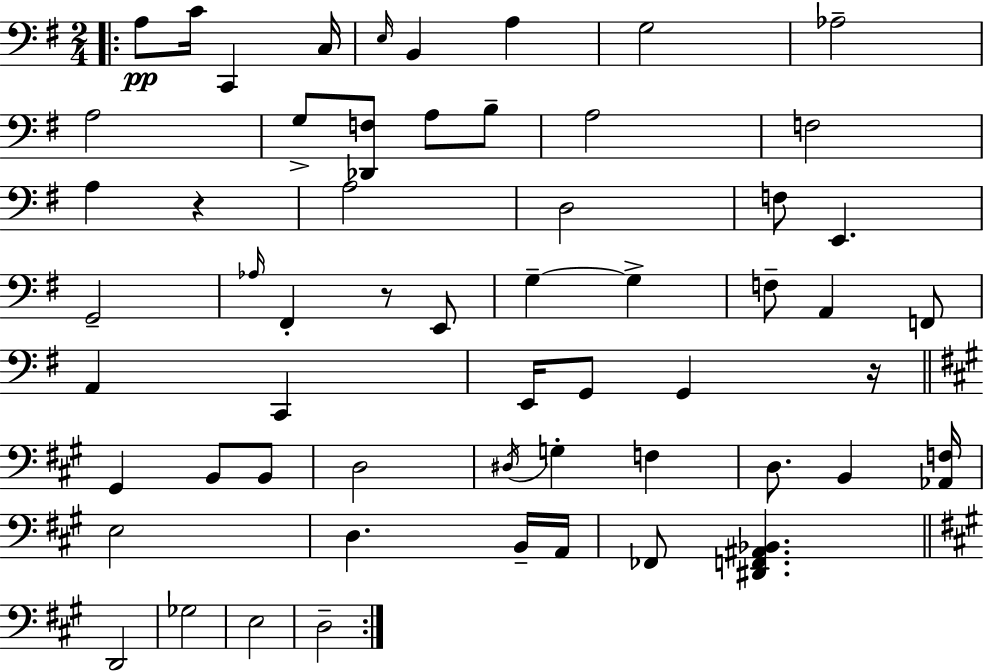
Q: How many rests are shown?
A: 3